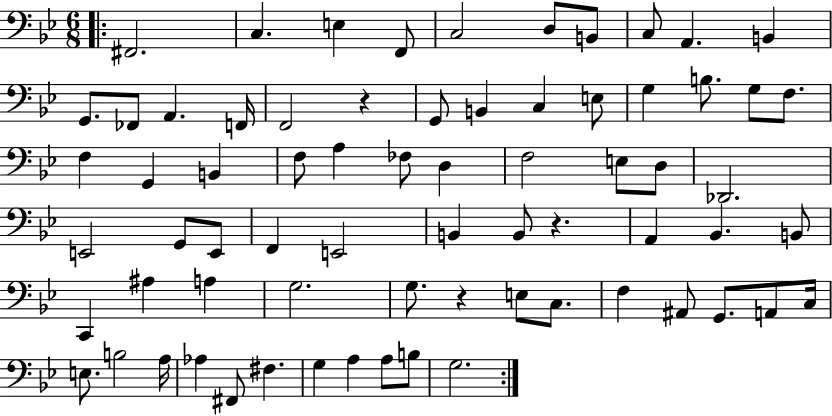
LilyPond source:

{
  \clef bass
  \numericTimeSignature
  \time 6/8
  \key bes \major
  \repeat volta 2 { \bar ".|:" fis,2. | c4. e4 f,8 | c2 d8 b,8 | c8 a,4. b,4 | \break g,8. fes,8 a,4. f,16 | f,2 r4 | g,8 b,4 c4 e8 | g4 b8. g8 f8. | \break f4 g,4 b,4 | f8 a4 fes8 d4 | f2 e8 d8 | des,2. | \break e,2 g,8 e,8 | f,4 e,2 | b,4 b,8 r4. | a,4 bes,4. b,8 | \break c,4 ais4 a4 | g2. | g8. r4 e8 c8. | f4 ais,8 g,8. a,8 c16 | \break e8. b2 a16 | aes4 fis,8 fis4. | g4 a4 a8 b8 | g2. | \break }
}